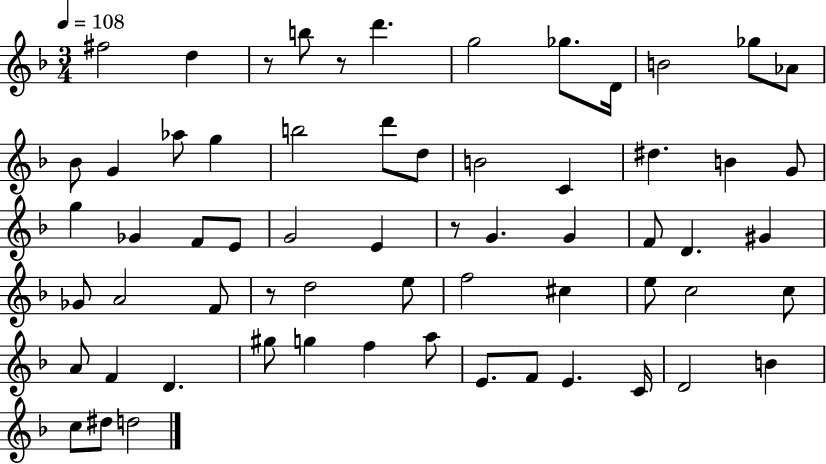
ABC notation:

X:1
T:
M:3/4
L:1/8
Q:1/4=108
K:F
^f4 d2 | z =b z d'3 | g4 _g3/2 D/2 | =B4 _g _A |
B G2 _a g2 | =b4 d' d | =B4 C2 | ^d3 =B2 G |
g2 _G2 F E | G4 E2 | z G3 G2 | F D3 ^G2 |
_G A4 F | z d4 e | f4 ^c2 | e c4 c |
A F2 D3 | ^g =g2 f2 a | E3/2 F E3 C/2 | D4 =B2 |
c ^d =d4 |]